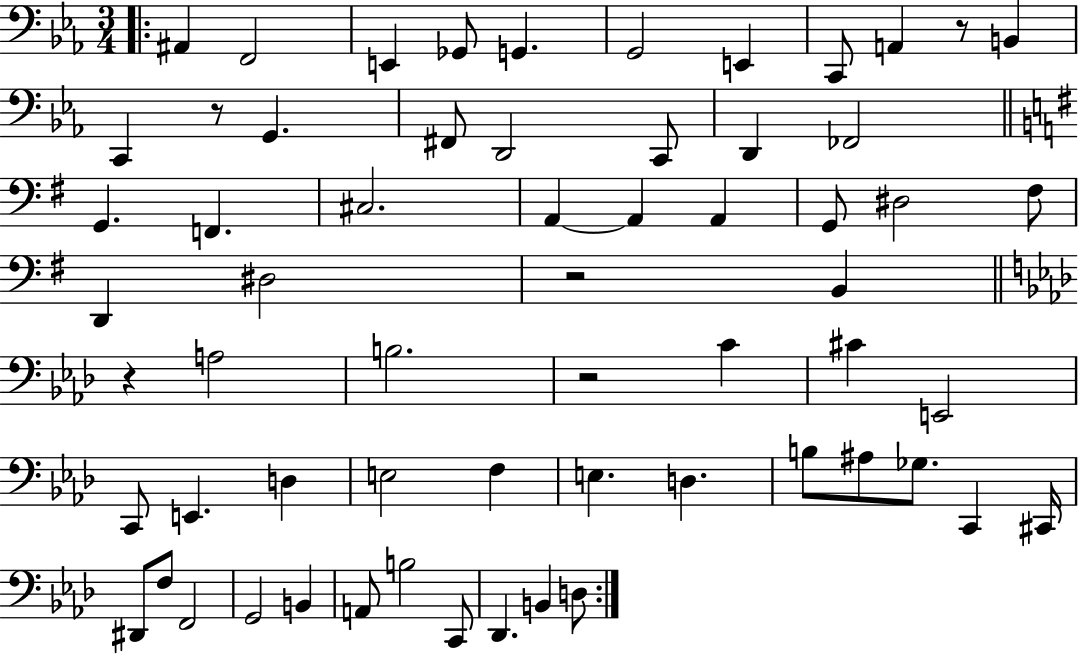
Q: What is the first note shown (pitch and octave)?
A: A#2